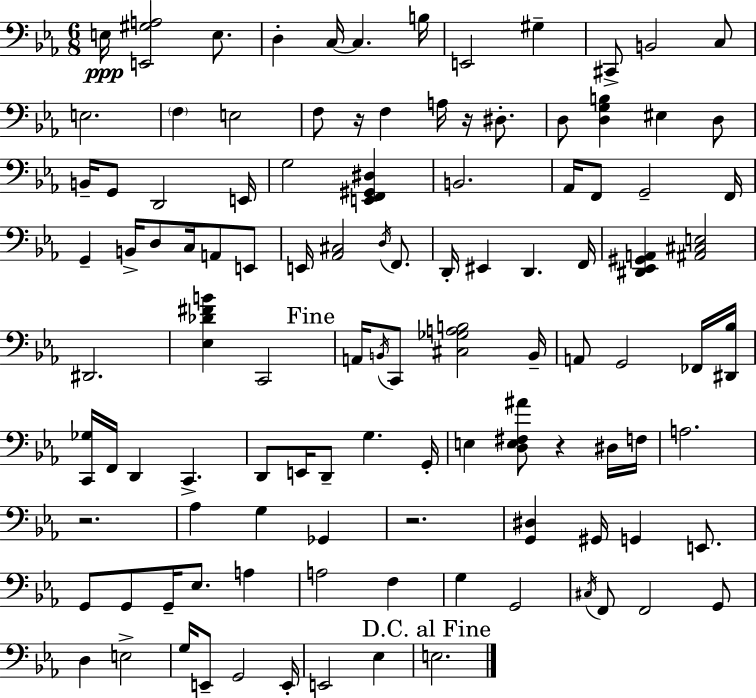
X:1
T:
M:6/8
L:1/8
K:Cm clef=bass
!ppp!=E,/2 [=E,,^G,=A,]4 =E,3/2 | .D,2 C,/2- C,3 =B,/2 | =E,,4 !tenuto!^G,2 | !accent!^C,, =B,,4 =C, |
=E,6 | F,2 =E,4 | F, z/2 F,2 =A,/2 z/2 .^D,3/2 | D, [D,G,=B,]2 ^E,2 D, |
!tenuto!=B,,/2 G,, D,,4 =E,,/2 | G,4 [=E,,F,,^G,,^D,]2 | =B,,6 | A,,/2 F,, !tenuto!G,,4 F,,/2 |
!tenuto!G,,2 !accent!=B,,/2 D, C,/2 =A,, =E,, | =E,,/2 [A,,^C,]4 {/D,/2} F,,3/2 | .D,,/2 ^E,,2 D,,3 F,,/2 | [^D,,E,,^G,,=A,,]2 [^A,,^C,=E,]4 |
^D,,6 | [E,_D^F=B]2 C,,4 "^Fine"| =A,,/2 {/=B,,/2} C,, [^C,_G,=A,=B,]4 !tenuto!=B,,/2 | =A,, G,,4 _F,,/2 [^D,,B,]/2 |
[C,,_G,]/2 F,,/2 D,,2 !accent!C,,3 | D,, =E,,/2 !tenuto!D,, G,3 .G,,/2 | =E,2 [D,=E,^F,^A] z2 ^D,/2 =F,/2 | =A,6 |
z6 | A,2 G,2 _G,,2 | z6 | [G,,^D,]2 ^G,,/2 =G,,2 =E,,3/2 |
G,, G,, !tenuto!G,,/2 E,3/2 =A,2 | =A,4 F,2 | G,2 G,,4 | {/^C,/2} F,, F,,4 G,, |
D,2 !accent!=E,4 | G,/2 !tenuto!=E,, G,,4 .=E,,/2 | =E,,4 _E,2 | =E,6 "^D.C. al Fine"|]